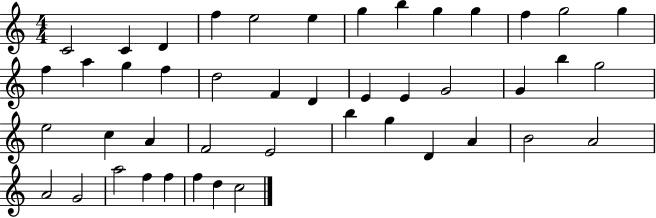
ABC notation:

X:1
T:
M:4/4
L:1/8
K:C
C4 C2 D2 | f2 e4 e2 | g2 b2 g2 g2 | f2 g4 g2 |
f2 a2 g2 f2 | d4 F2 D2 | E2 E2 G4 | G2 b2 g4 |
e4 c2 A2 | F4 E4 | b2 g2 D2 A2 | B4 A4 |
A4 G4 | a4 f2 f2 | f2 d2 c4 |]